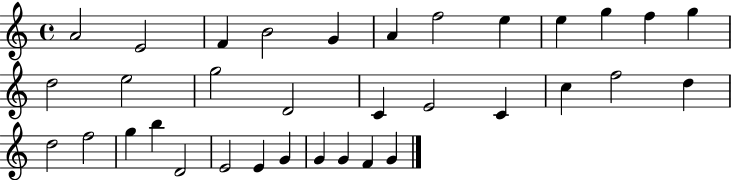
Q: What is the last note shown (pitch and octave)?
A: G4